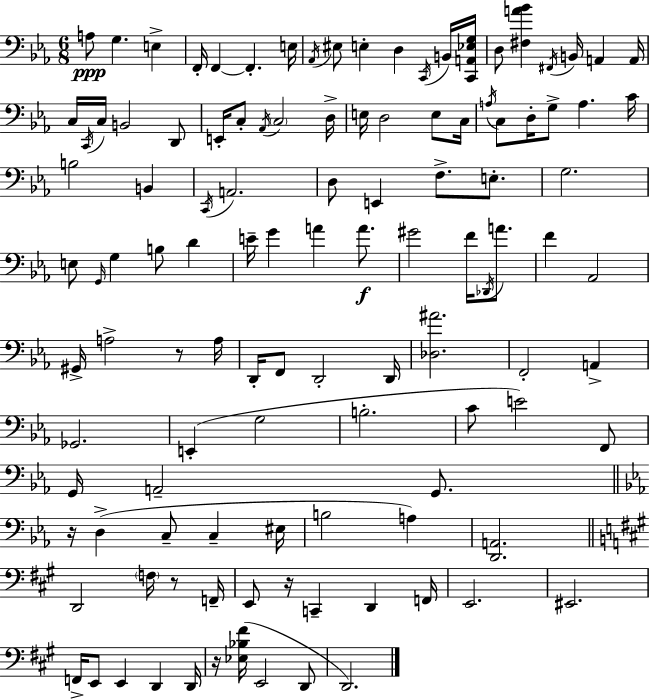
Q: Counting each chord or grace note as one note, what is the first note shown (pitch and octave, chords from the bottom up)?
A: A3